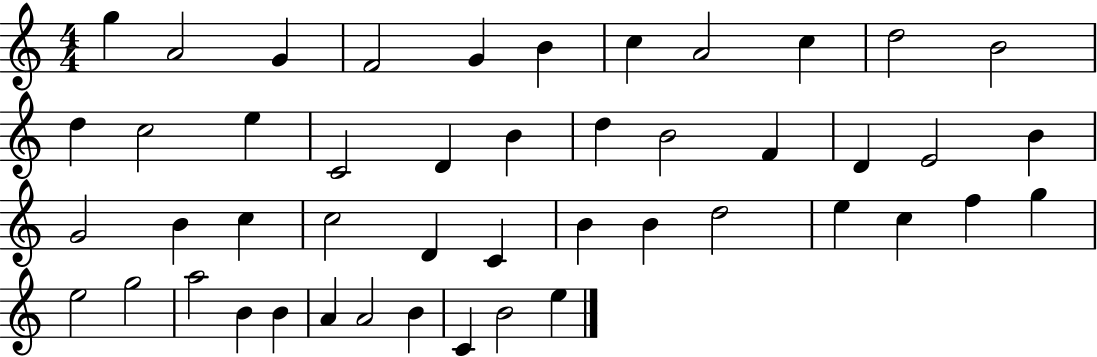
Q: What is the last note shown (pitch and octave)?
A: E5